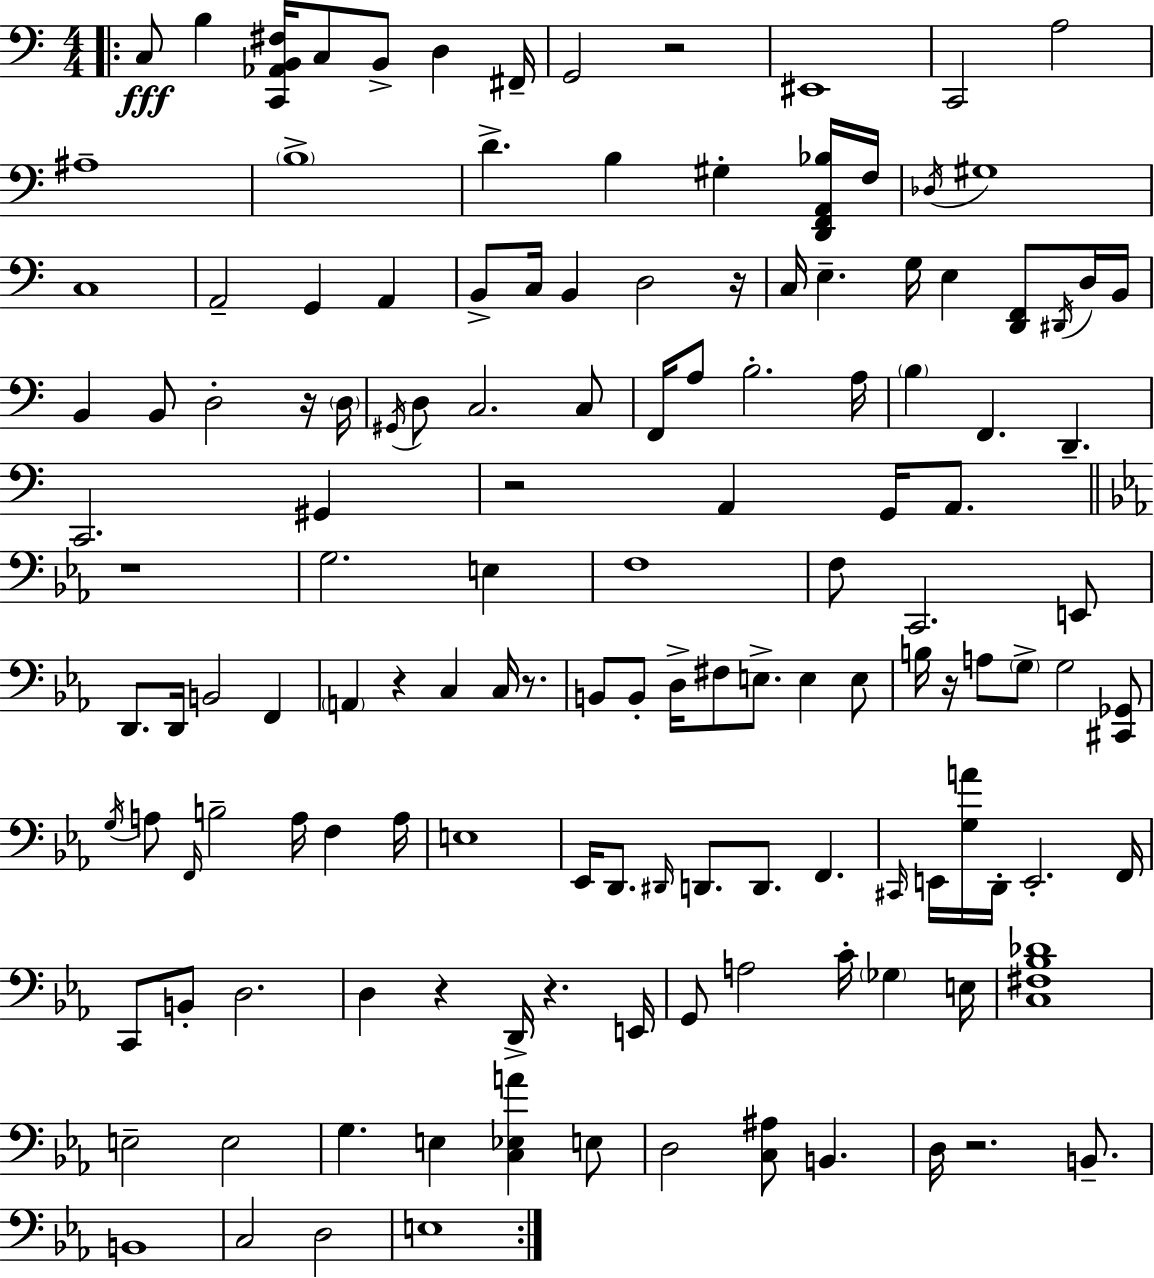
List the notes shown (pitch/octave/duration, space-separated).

C3/e B3/q [C2,Ab2,B2,F#3]/s C3/e B2/e D3/q F#2/s G2/h R/h E#2/w C2/h A3/h A#3/w B3/w D4/q. B3/q G#3/q [D2,F2,A2,Bb3]/s F3/s {Db3/s} G#3/w C3/w A2/h G2/q A2/q B2/e C3/s B2/q D3/h R/s C3/s E3/q. G3/s E3/q [D2,F2]/e {D#2/s} D3/s B2/s B2/q B2/e D3/h R/s D3/s {G#2/s} D3/e C3/h. C3/e F2/s A3/e B3/h. A3/s B3/q F2/q. D2/q. C2/h. G#2/q R/h A2/q G2/s A2/e. R/w G3/h. E3/q F3/w F3/e C2/h. E2/e D2/e. D2/s B2/h F2/q A2/q R/q C3/q C3/s R/e. B2/e B2/e D3/s F#3/e E3/e. E3/q E3/e B3/s R/s A3/e G3/e G3/h [C#2,Gb2]/e {G3/s} A3/e {F2/s} B3/h A3/s F3/q A3/s E3/w Eb2/s D2/e. {D#2/s} D2/e. D2/e. F2/q. {C#2/s} E2/s [G3,A4]/s D2/s E2/h. F2/s C2/e B2/e D3/h. D3/q R/q D2/s R/q. E2/s G2/e A3/h C4/s Gb3/q E3/s [C3,F#3,Bb3,Db4]/w E3/h E3/h G3/q. E3/q [C3,Eb3,A4]/q E3/e D3/h [C3,A#3]/e B2/q. D3/s R/h. B2/e. B2/w C3/h D3/h E3/w